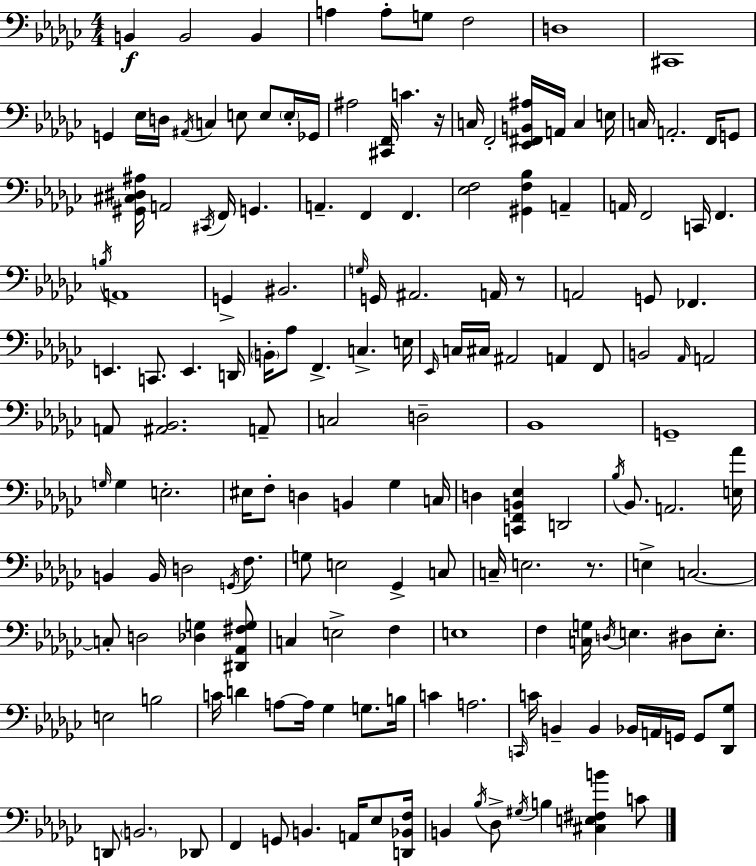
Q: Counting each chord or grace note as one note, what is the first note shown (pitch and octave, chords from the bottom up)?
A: B2